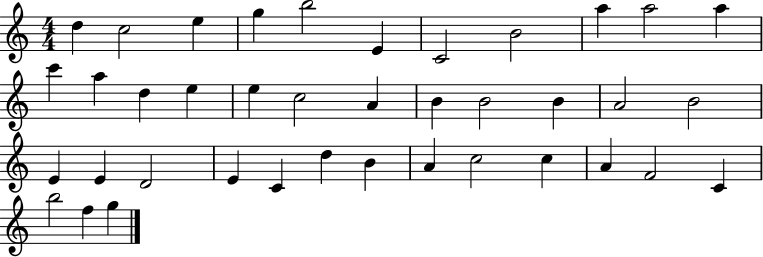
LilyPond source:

{
  \clef treble
  \numericTimeSignature
  \time 4/4
  \key c \major
  d''4 c''2 e''4 | g''4 b''2 e'4 | c'2 b'2 | a''4 a''2 a''4 | \break c'''4 a''4 d''4 e''4 | e''4 c''2 a'4 | b'4 b'2 b'4 | a'2 b'2 | \break e'4 e'4 d'2 | e'4 c'4 d''4 b'4 | a'4 c''2 c''4 | a'4 f'2 c'4 | \break b''2 f''4 g''4 | \bar "|."
}